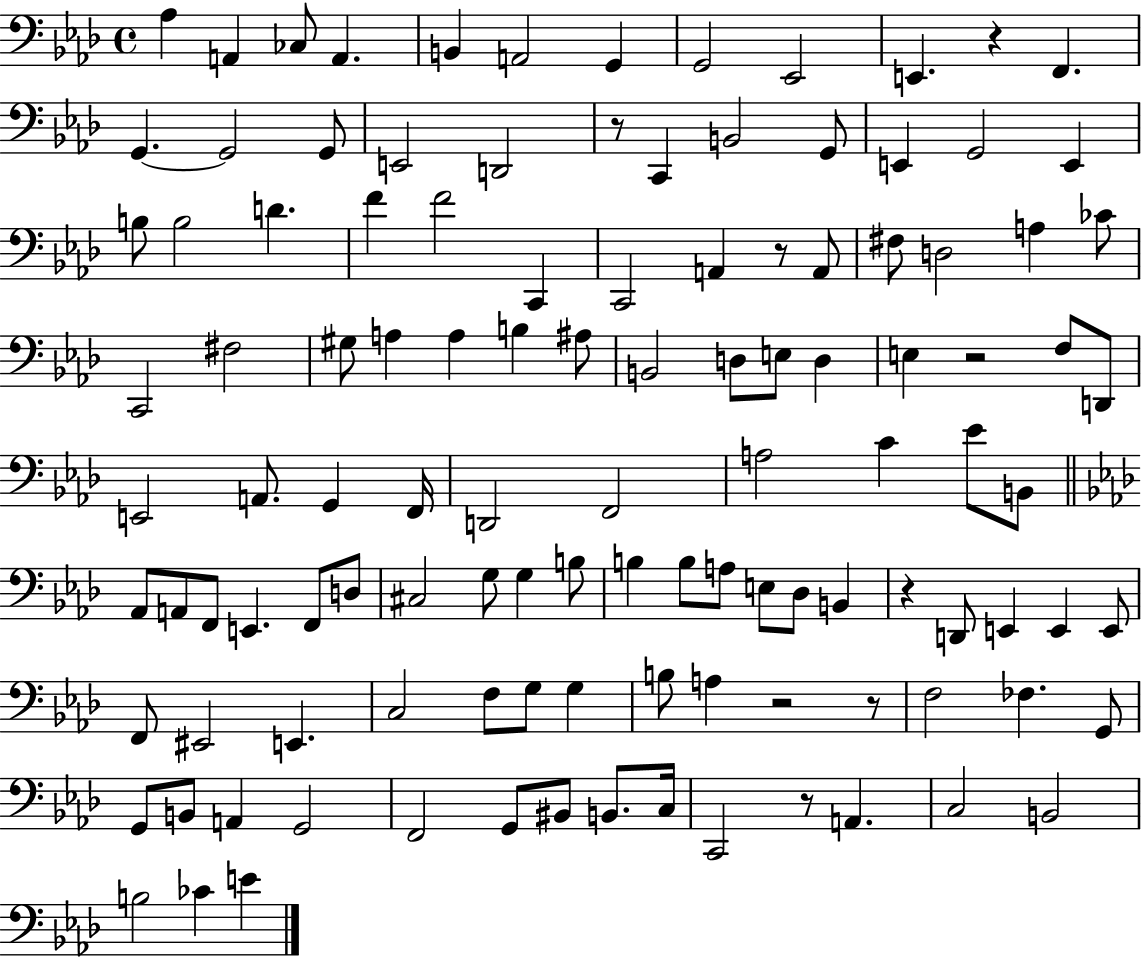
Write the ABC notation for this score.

X:1
T:
M:C
L:1/8
K:Ab clef=bass
A,2 =A,,2 _C, =A,,3 | =B,,2 =A,,4 G,,2 | G,,4 E,,4 | =E,,3 z2 F,,3 |
G,,3- G,,4 G,, | =E,,4 =D,,4 | z C,,2 =B,,4 G,, | =E,,2 G,,4 =E,,2 |
=B, =B,4 =D3 | F2 F4 C,,2 | C,,4 =A,,2 z =A,, | ^F, =D,4 =A,2 _C |
C,,4 ^F,4 | ^G, =A,2 =A,2 =B,2 ^A, | =B,,4 =D, =E, =D,2 | =E,2 z4 F, =D,, |
=E,,4 =A,,3/2 G,,2 F,,/2 | =D,,4 F,,4 | =A,4 C2 E =B,, ||
K:Ab clef=bass
A,, =A,, F,, =E,,3 F,, =D, | ^C,4 G, G,2 =B, | =B,2 =B, =A, =E, D, =B,,2 | z2 =D,, =E,,2 =E,,2 =E,, |
F,, ^E,,4 =E,,3 | C,4 F, G, G,2 | =B, =A,2 z4 z | F,4 _F,3 G,, |
G,, =B,, =A,,2 G,,4 | F,,4 G,, ^B,, =B,,3/2 C,/2 | C,,4 z =A,,3 | C,4 =B,,4 |
=B,4 _C2 =E2 |]